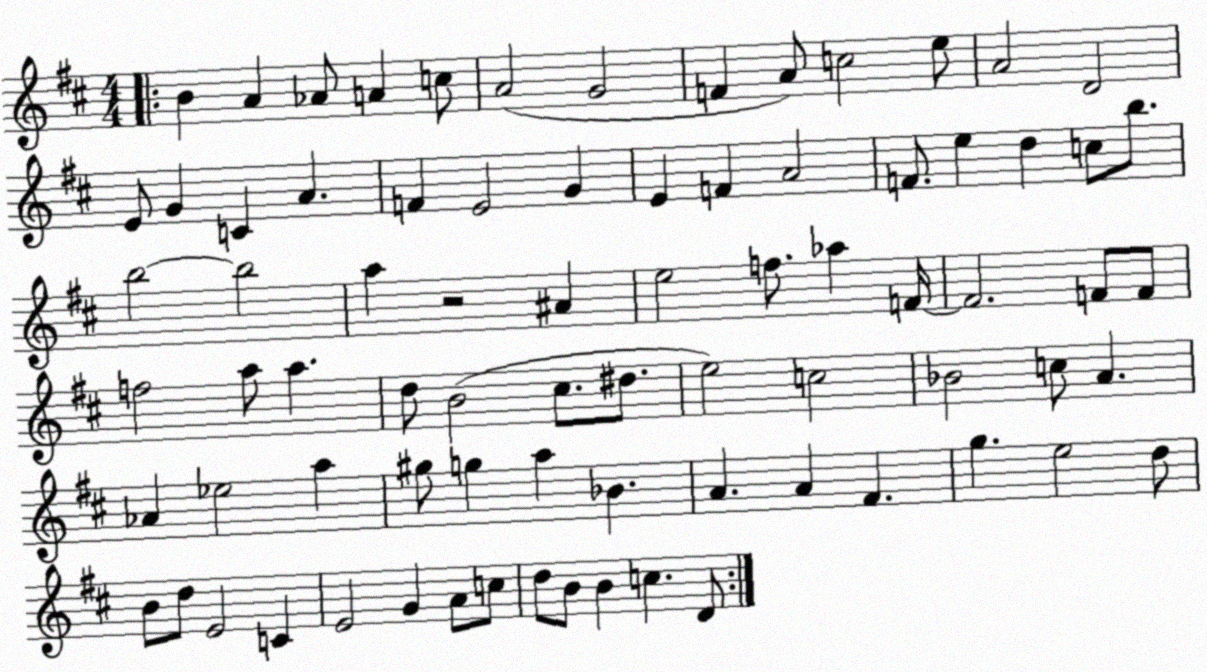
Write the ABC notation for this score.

X:1
T:
M:4/4
L:1/8
K:D
|: B2 A2 _A =A2 =c | (A4 G4 | =F2 A) =c4 e | A4 D4 |
E G2 =C2 A3 | =F2 E4 G2 | E2 =F2 A4 | =F3/2 e2 d2 =c b3/2 |
b4- b4 | a2 z4 ^A2 | e4 =f3/2 _a2 =F/2- | =F6 =F =F |
=f4 a a3 | d (B4 c3/2 ^d3/2 | e4) =c4 | _B4 =c A3 |
_A2 _e4 =a2 | ^g =g2 a2 _B3 | A3 A2 F3 | g3 e4 d |
B d E4 =C2 | E4 G2 A =c | d B B2 =c3 D :|